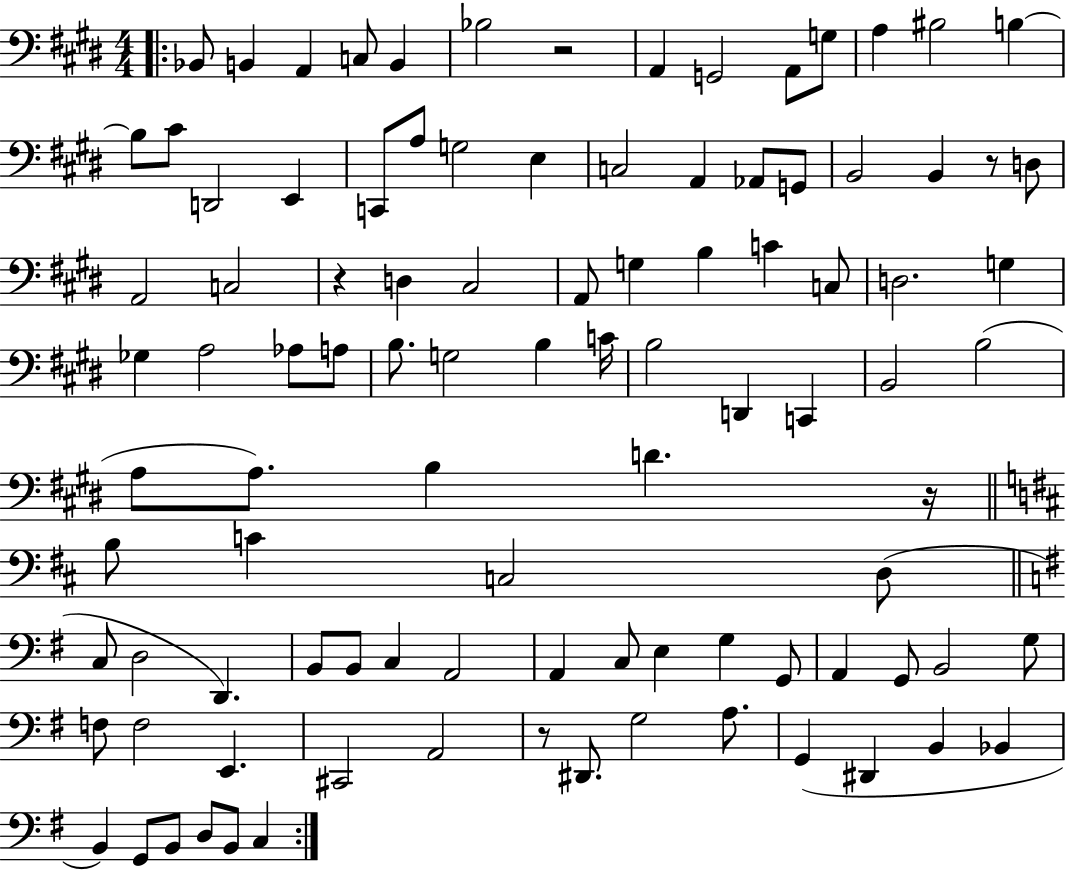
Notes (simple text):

Bb2/e B2/q A2/q C3/e B2/q Bb3/h R/h A2/q G2/h A2/e G3/e A3/q B#3/h B3/q B3/e C#4/e D2/h E2/q C2/e A3/e G3/h E3/q C3/h A2/q Ab2/e G2/e B2/h B2/q R/e D3/e A2/h C3/h R/q D3/q C#3/h A2/e G3/q B3/q C4/q C3/e D3/h. G3/q Gb3/q A3/h Ab3/e A3/e B3/e. G3/h B3/q C4/s B3/h D2/q C2/q B2/h B3/h A3/e A3/e. B3/q D4/q. R/s B3/e C4/q C3/h D3/e C3/e D3/h D2/q. B2/e B2/e C3/q A2/h A2/q C3/e E3/q G3/q G2/e A2/q G2/e B2/h G3/e F3/e F3/h E2/q. C#2/h A2/h R/e D#2/e. G3/h A3/e. G2/q D#2/q B2/q Bb2/q B2/q G2/e B2/e D3/e B2/e C3/q